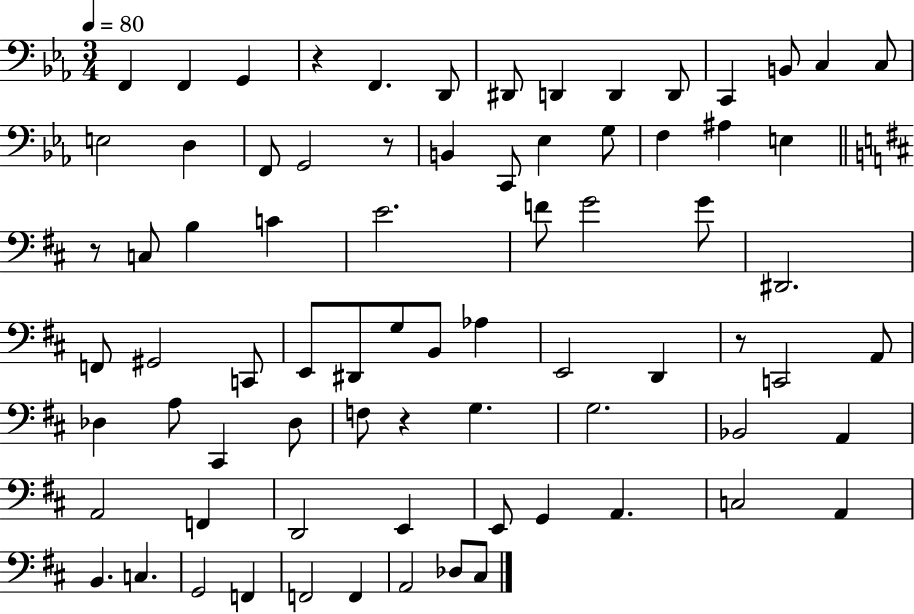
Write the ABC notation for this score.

X:1
T:
M:3/4
L:1/8
Q:1/4=80
K:Eb clef=bass
F,,2 F,,2 G,,2 | z2 F,,3 D,, | ^D,, =D,,2 =D,,2 =D,, | C,,2 =B,, C,2 C, |
=E,4 D,2 | F,, G,,4 z | =B,,2 C,, E,2 G, | F,2 ^A,2 =E,2 ||
K:D clef=bass
z =C, B,2 =C2 | E6 | =F G4 G | ^D,,6 |
=F,, ^G,,4 =C,, | E,, ^D,, G, B,, _A,2 | E,,4 D,,2 | z =C,,4 A,, |
_D,2 A, C,,2 _D, | =F, z2 G,3 | G,6 | _B,,4 A,,2 |
A,,4 =F,,2 | D,,4 E,,2 | E,, G,,2 A,,3 | =C,4 A,,2 |
B,,3 =C,3 | G,,4 =F,,2 | =F,,4 =F,,2 | A,,4 _D, C, |]